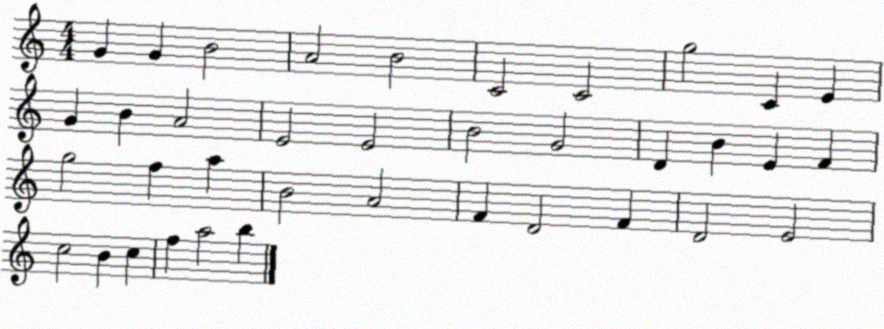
X:1
T:
M:4/4
L:1/8
K:C
G2 G2 B4 | A4 B4 | C4 C4 | g4 C2 E2 |
G2 B2 A4 | E4 E4 | B4 G4 | D2 B2 E2 F2 |
g4 f2 a2 | B4 A4 | F2 D4 F2 | D4 E4 |
c4 B2 c2 | f2 a4 b2 |]